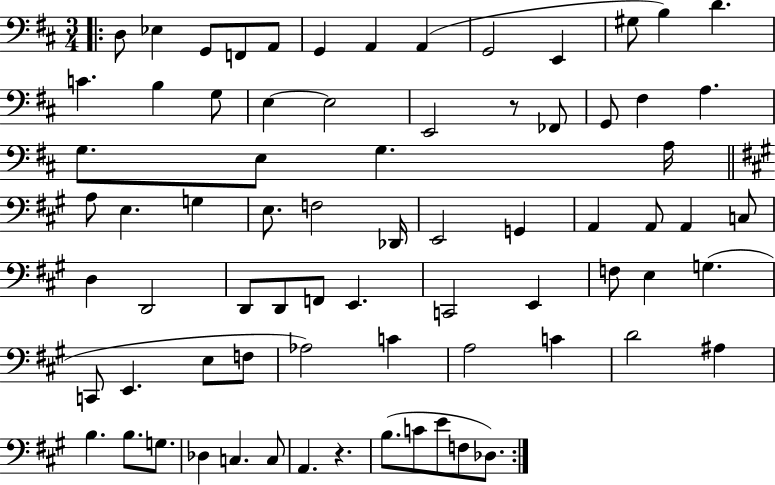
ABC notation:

X:1
T:
M:3/4
L:1/8
K:D clef=bass
|: D, _E,2 G,, =F,, A,, | G,,2 A,,2 (A,,2 | G,,4 E,,2 | ^G, B,2) D3 |
=C3 B,2 G, | E,2- E,4 | E,,4 z _F,, | G,, F,2 A,3 |
G,3/2 E, G,3 A,/2 ||
K:A clef=bass
A, E,3 =G,2 | E,3/2 =F,4 _D,,/2 | E,,4 =G,,2 | A,,2 A,, A,,2 =C, |
D,2 D,,4 | D,, D,, =F,, E,,3 | =C,,4 E,,2 | =F, E,2 (=G,3 |
=C,, E,,3 E, =F, | _A,4) =C2 | A,4 =C2 | D4 ^A,2 |
B,3 B,3/2 =G,3/2 | _D,2 =C,3 =C, | A,,3 z3 | (B,3/2 =C E =F, _D,3/2) :|